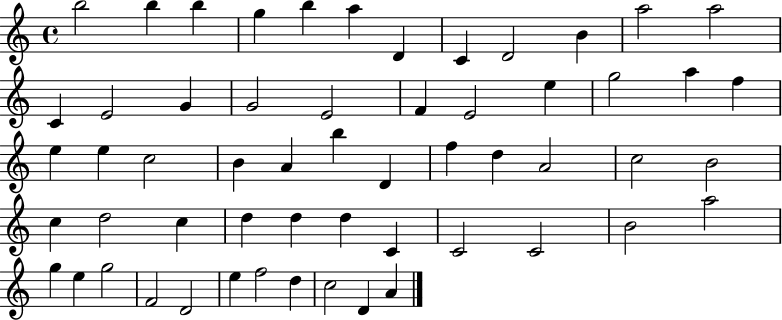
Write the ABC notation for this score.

X:1
T:
M:C
L:1/8
K:C
b4 b2 b2 | g2 b2 a2 D2 | C2 D4 B2 | a4 a4 |
C2 E4 G2 | G4 E4 | F2 E4 e2 | g4 a2 f2 |
e2 e2 c4 | B2 A2 b2 D2 | f2 d2 A4 | c4 B4 |
c2 d4 c2 | d2 d2 d2 C2 | C4 C4 | B4 a4 |
g2 e2 g4 | F4 D4 | e2 f4 d2 | c4 D2 A2 |]